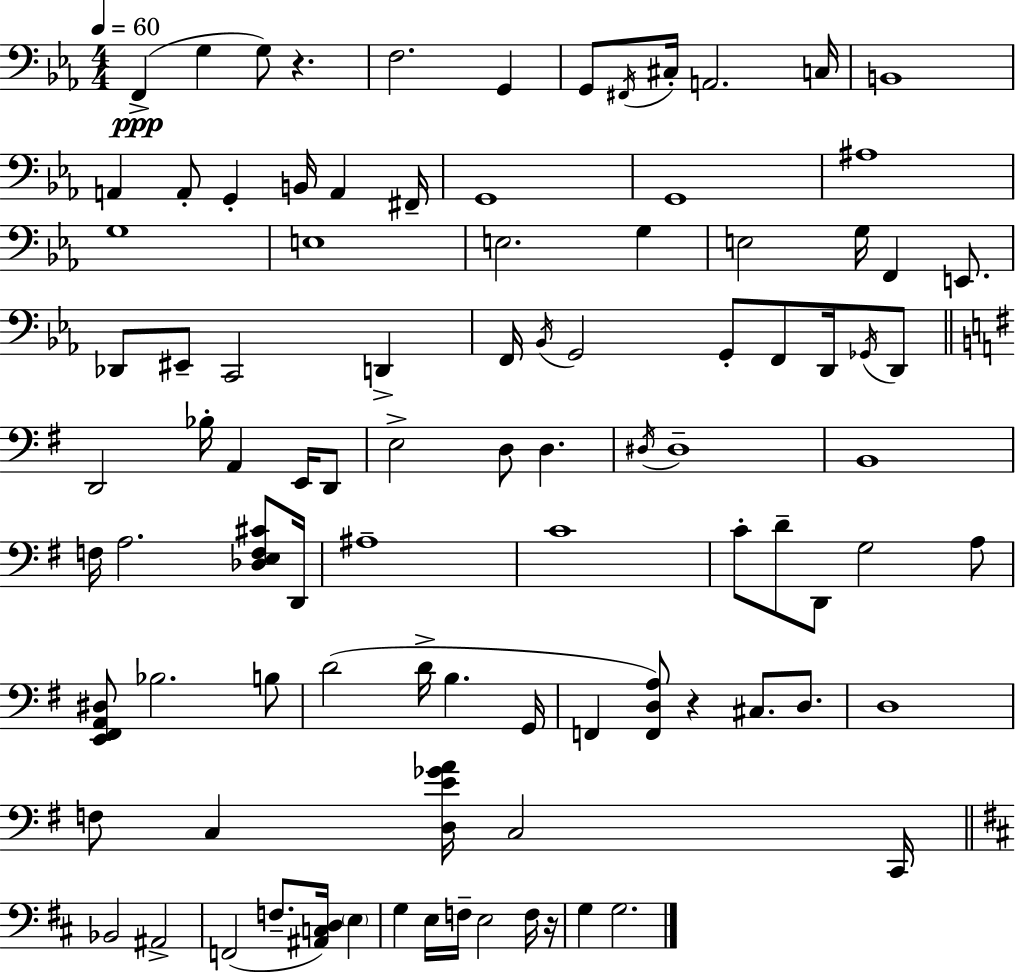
{
  \clef bass
  \numericTimeSignature
  \time 4/4
  \key ees \major
  \tempo 4 = 60
  f,4->(\ppp g4 g8) r4. | f2. g,4 | g,8 \acciaccatura { fis,16 } cis16-. a,2. c16 | b,1 | \break a,4 a,8-. g,4-. b,16 a,4 fis,16-- | g,1 | g,1 | ais1 | \break g1 | e1 | e2. g4 | e2 g16 f,4 e,8. | \break des,8 eis,8-- c,2 d,4-> | f,16 \acciaccatura { bes,16 } g,2 g,8-. f,8 d,16 \acciaccatura { ges,16 } d,8 | \bar "||" \break \key g \major d,2 bes16-. a,4 e,16 d,8 | e2-> d8 d4. | \acciaccatura { dis16 } dis1-- | b,1 | \break f16 a2. <des e f cis'>8 d,16 | ais1-- | c'1 | c'8-. d'8-- d,8 g2 a8 | \break <e, fis, a, dis>8 bes2. b8 | d'2( d'16-> b4. g,16 | f,4 <f, d a>8) r4 cis8. d8. | d1 | \break f8 c4 <d e' ges' a'>16 c2 c,16 | \bar "||" \break \key d \major bes,2 ais,2-> | f,2( f8.-- <ais, c d>16) \parenthesize e4 | g4 e16 f16-- e2 f16 r16 | g4 g2. | \break \bar "|."
}